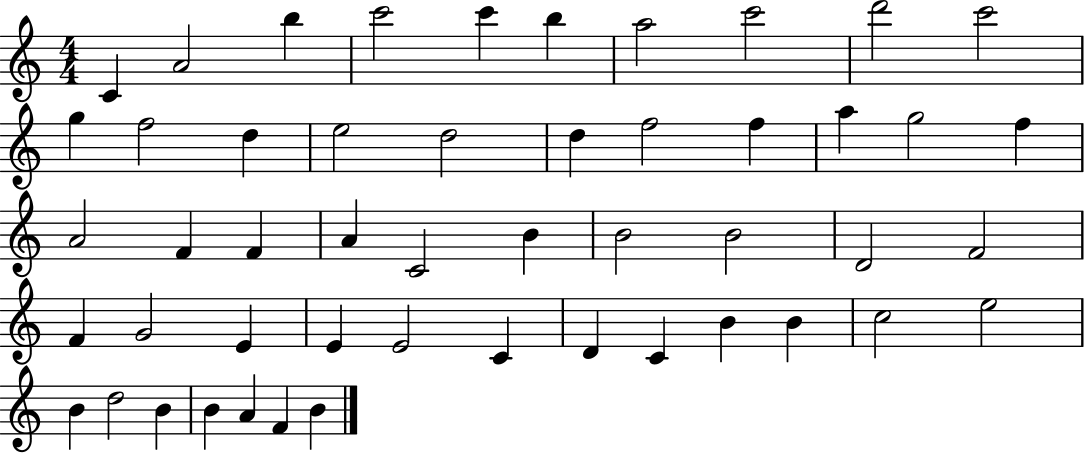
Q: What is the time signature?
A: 4/4